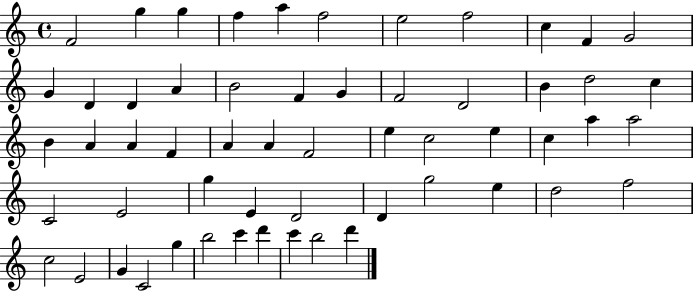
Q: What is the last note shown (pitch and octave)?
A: D6